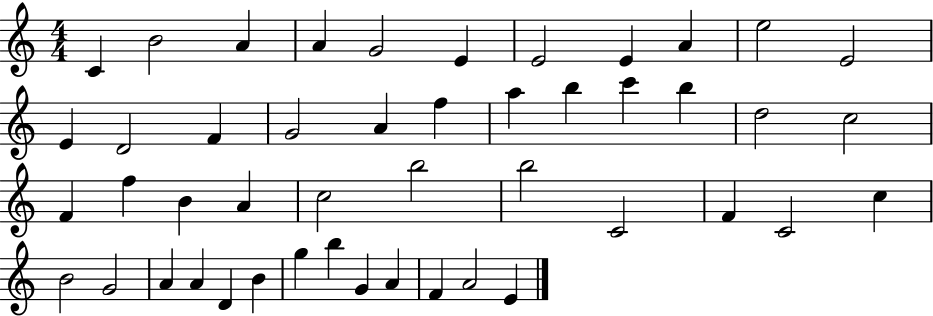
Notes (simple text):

C4/q B4/h A4/q A4/q G4/h E4/q E4/h E4/q A4/q E5/h E4/h E4/q D4/h F4/q G4/h A4/q F5/q A5/q B5/q C6/q B5/q D5/h C5/h F4/q F5/q B4/q A4/q C5/h B5/h B5/h C4/h F4/q C4/h C5/q B4/h G4/h A4/q A4/q D4/q B4/q G5/q B5/q G4/q A4/q F4/q A4/h E4/q